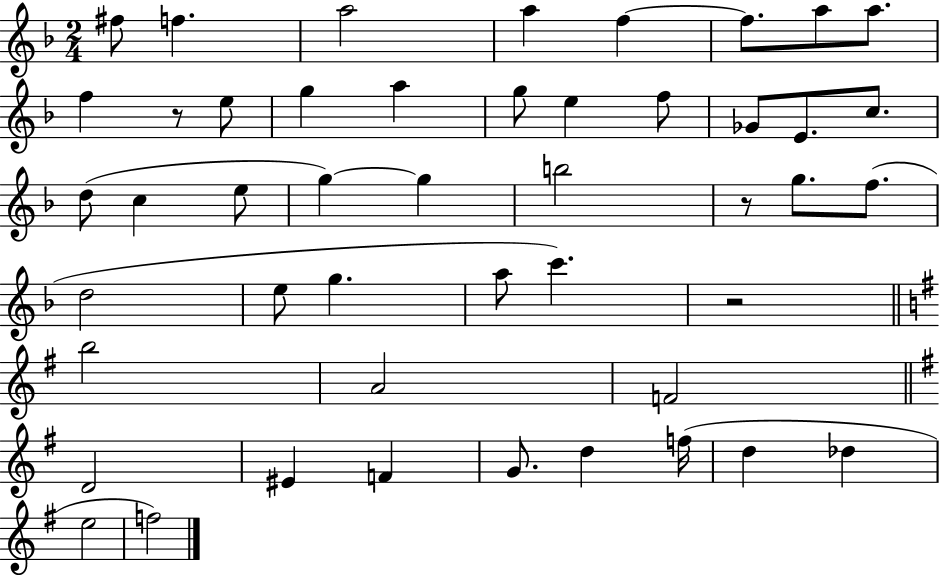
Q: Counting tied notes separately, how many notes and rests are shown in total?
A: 47